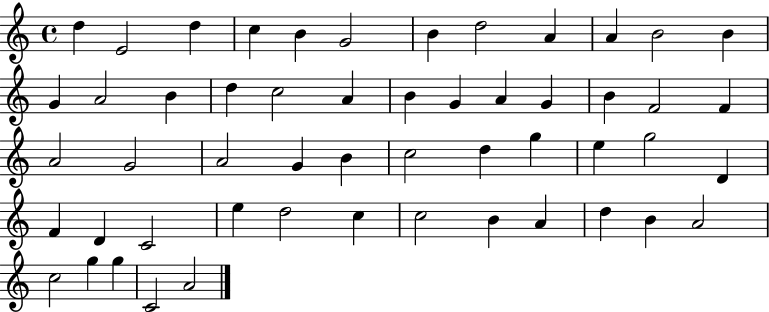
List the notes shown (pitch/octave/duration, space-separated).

D5/q E4/h D5/q C5/q B4/q G4/h B4/q D5/h A4/q A4/q B4/h B4/q G4/q A4/h B4/q D5/q C5/h A4/q B4/q G4/q A4/q G4/q B4/q F4/h F4/q A4/h G4/h A4/h G4/q B4/q C5/h D5/q G5/q E5/q G5/h D4/q F4/q D4/q C4/h E5/q D5/h C5/q C5/h B4/q A4/q D5/q B4/q A4/h C5/h G5/q G5/q C4/h A4/h